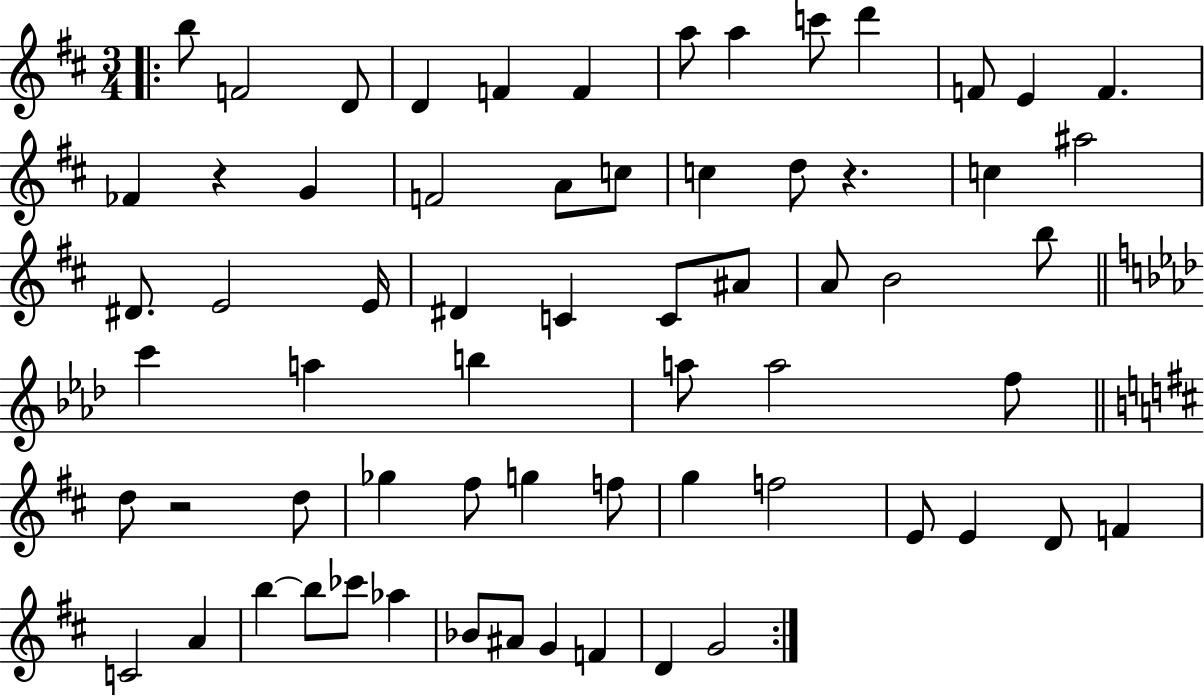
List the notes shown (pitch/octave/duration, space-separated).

B5/e F4/h D4/e D4/q F4/q F4/q A5/e A5/q C6/e D6/q F4/e E4/q F4/q. Fb4/q R/q G4/q F4/h A4/e C5/e C5/q D5/e R/q. C5/q A#5/h D#4/e. E4/h E4/s D#4/q C4/q C4/e A#4/e A4/e B4/h B5/e C6/q A5/q B5/q A5/e A5/h F5/e D5/e R/h D5/e Gb5/q F#5/e G5/q F5/e G5/q F5/h E4/e E4/q D4/e F4/q C4/h A4/q B5/q B5/e Cb6/e Ab5/q Bb4/e A#4/e G4/q F4/q D4/q G4/h